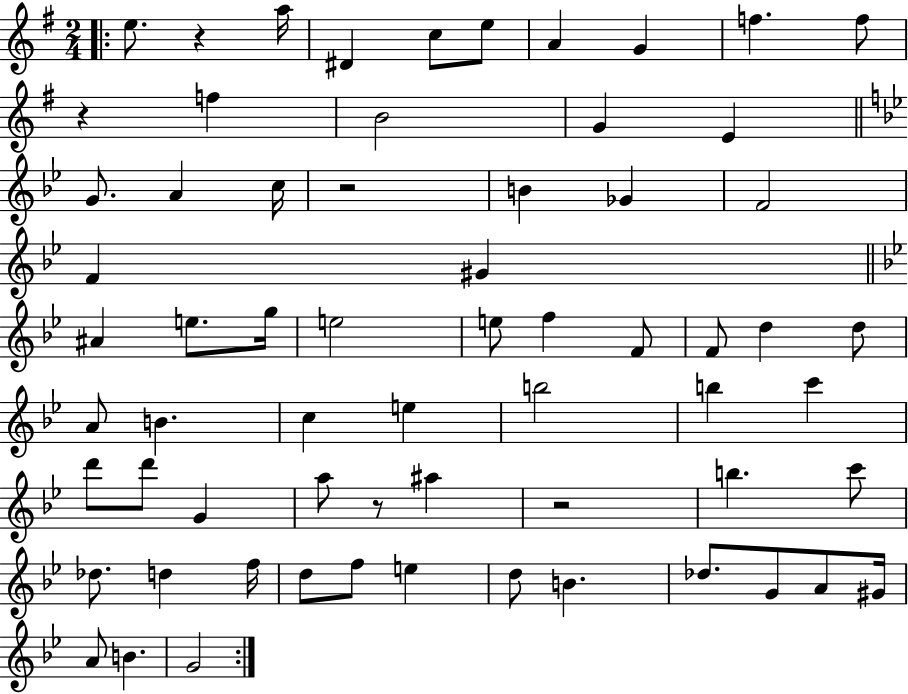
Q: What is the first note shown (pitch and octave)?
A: E5